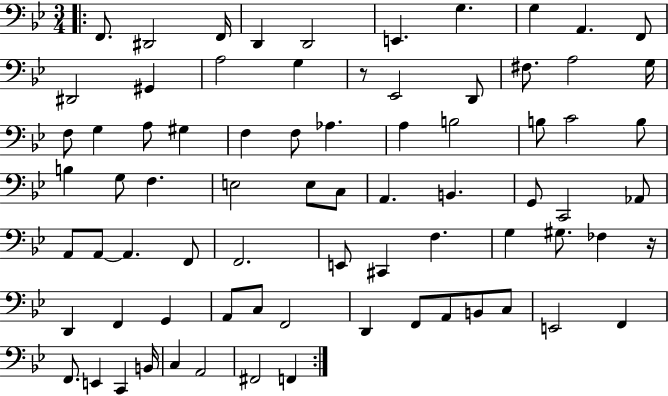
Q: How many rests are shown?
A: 2